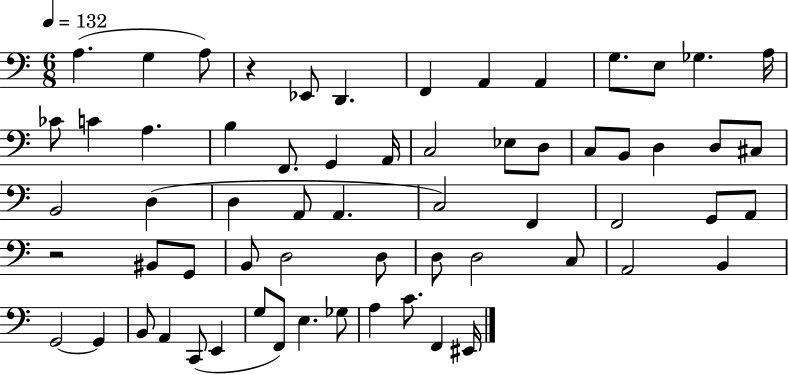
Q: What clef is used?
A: bass